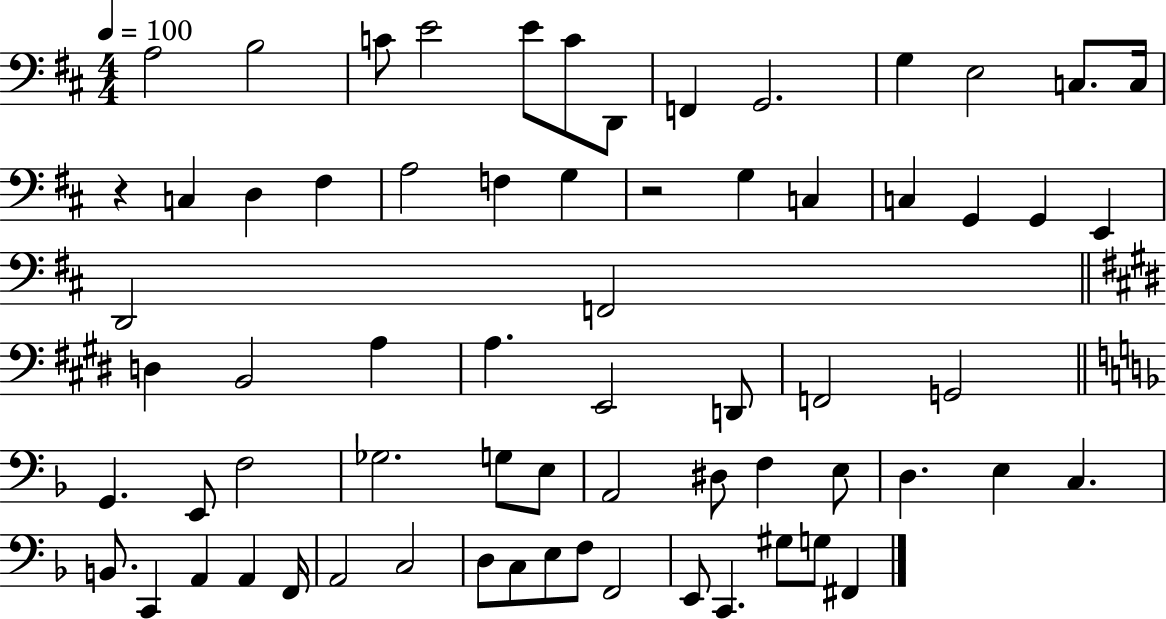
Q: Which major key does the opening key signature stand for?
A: D major